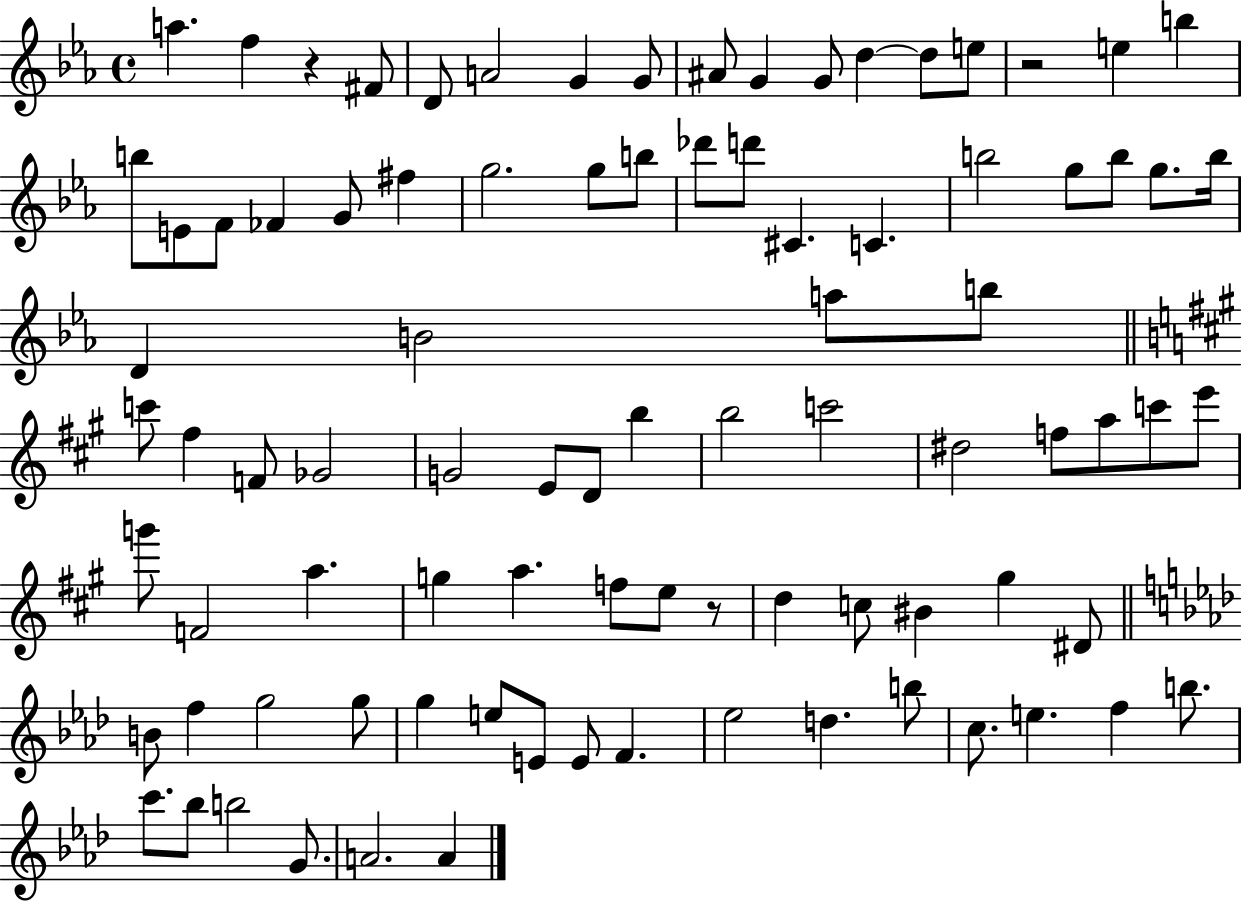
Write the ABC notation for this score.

X:1
T:
M:C
L:1/8
K:Eb
=a3 f2 z2 ^F | D =A4 G2 G | ^A G2 G d2- d =e | z4 =e2 =b2 |
=b =E F _F2 G ^f2 | g6 g =b | _d' =d' ^C3 =C3 | =b4 g =b g3/2 =b/2 |
D2 =B4 =a =b ||
K:A
=c' f2 =F _G4 | =G4 E D b2 | b4 =c'4 | ^d4 =f a =c' e' |
=g' =F4 a3 | =g2 a3 =f e z | d2 =c ^B2 g2 ^D ||
K:Ab
=B f2 g4 g | g2 =e =E =E F3 | e4 =d3 =b | c3/2 =e3 f2 =b3/2 |
c'3/2 b =b4 G3/2 | =A6 =A2 |]